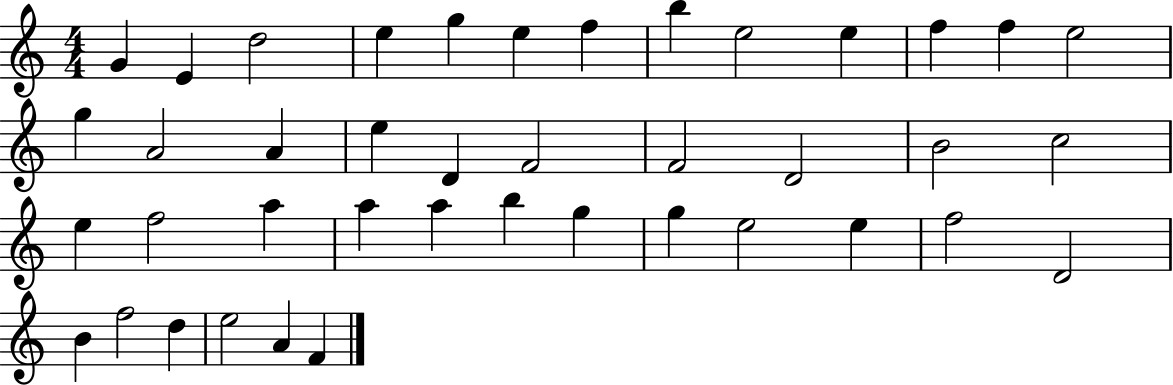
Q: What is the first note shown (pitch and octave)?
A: G4